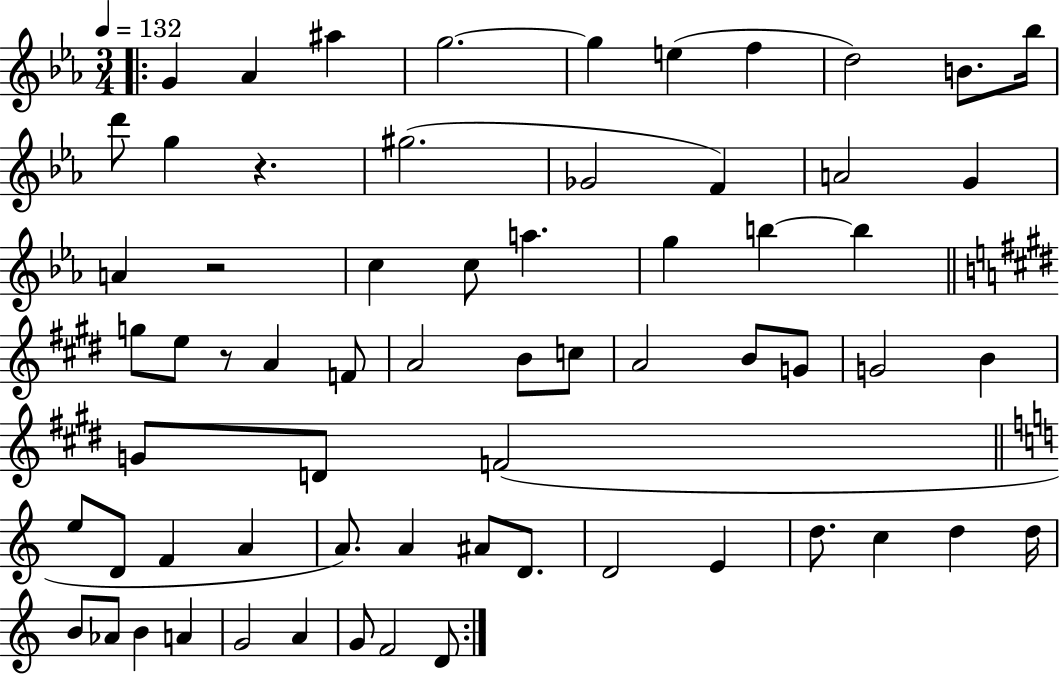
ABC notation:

X:1
T:
M:3/4
L:1/8
Q:1/4=132
K:Eb
|: G2 A2 ^a2 | g6- | g2 (=e2 f2 | d4) =B3/2 _b/2 |
d' g2 z3 | (^g6 | _G4 F2) | =A4 G2 |
=A2 z4 | c2 c =a3 | g2 =b2- =b2 ||
K:E
=g e z A2 =F | A4 B =c | A4 B =G | =G4 B2 |
=G =D (=F4 ||
K:Am
e D F2 A2 | A3/2) A2 ^A D3/2 | D4 E2 | d3/2 c2 d2 d/2 |
B _A B2 =A2 | G4 A2 | G F4 D :|